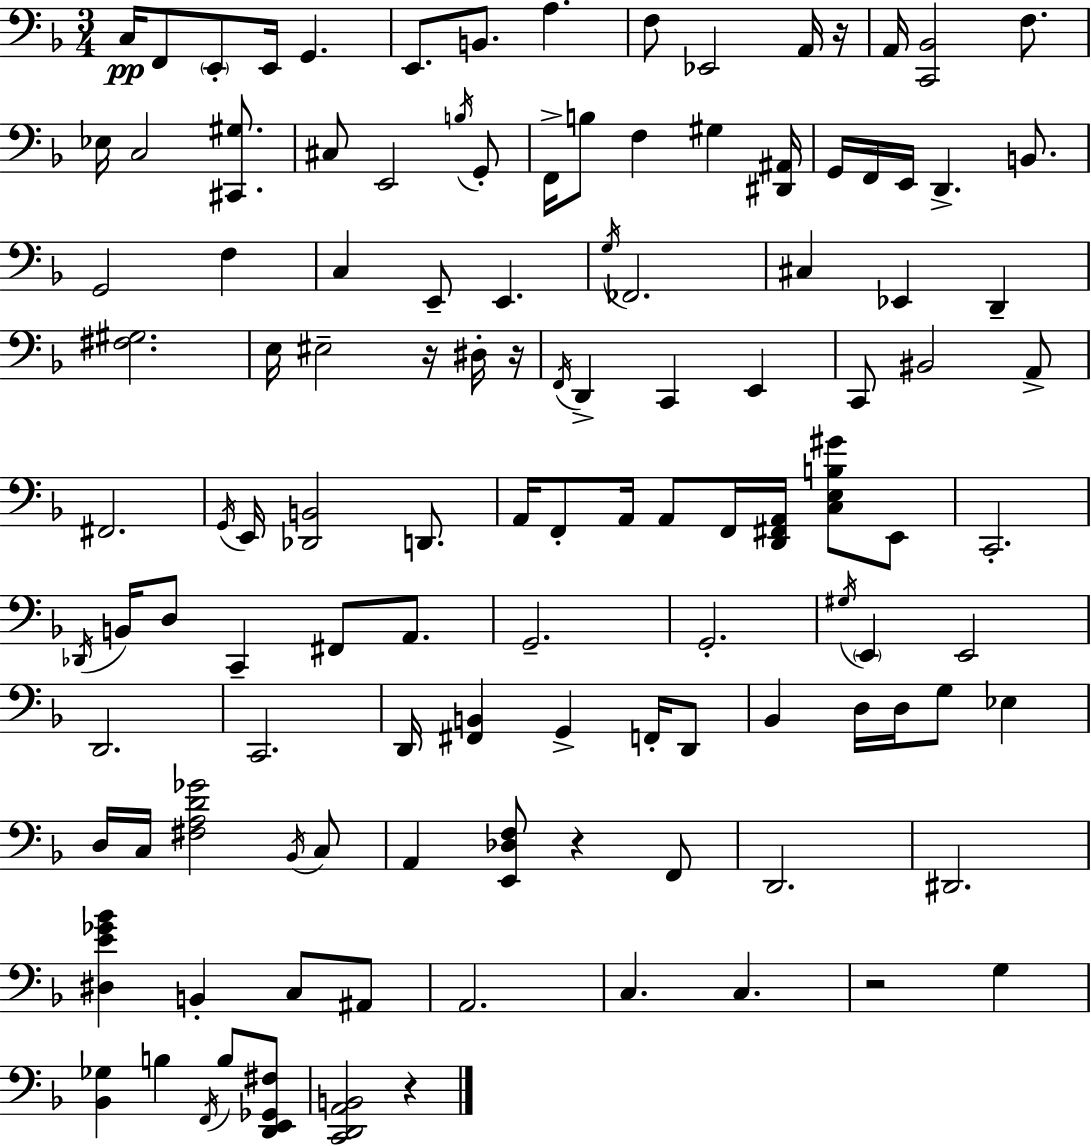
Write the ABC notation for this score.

X:1
T:
M:3/4
L:1/8
K:F clef=bass
!pp!C,/2 F,, .E,, E,,/2 G,,3 | E,,3/2 =B,,3/2 A,3 | F, _E,,4 A,,/2 z/2 | A,,/2 [C,,B,,]4 F,3/2 |
_E,/2 C,4 [^C,,^G,]3/2 | ^C, E,,4 {/=B,/2} .G,, | !accent!F,,/2 =B, F,2 ^G,2 [^D,,^A,,]/2 | G,,/2 F,,/2 E,,/2 !accent!D,,3 =B,,3/2 |
G,,4 F,2 | C,2 !tenuto!E,, E,,3 | {/G,/2} _F,,6 | ^C,2 _E,,2 !tenuto!D,,2 |
[^F,^G,]6 | E,/2 !tenuto!^E,4 z/2 .^D,/2 z/2 | {/F,,/2} !accent!D,,2 C,,2 E,,2 | C,, ^B,,4 !accent!A,, |
^F,,6 | {/G,,/2} E,,/2 [_D,,=B,,]4 =D,,3/2 | A,,/2 .F,, A,,/2 A,, F,,/2 [D,,^F,,A,,]/2 [C,E,=B,^G] E,, | .C,,6 |
{/_D,,/2} =B,,/2 =D, !tenuto!C,,2 ^F,, A,,3/2 | !tenuto!G,,6 | .G,,6 | {/^G,/2} E,,2 E,,4 |
D,,6 | C,,6 | D,,/2 [^F,,=B,,]2 !accent!G,,2 .=F,,/2 D,, | B,,2 D,/2 D,/2 G, _E,2 |
D,/2 C,/2 [^F,A,D_G]4 {/B,,/2} C, | A,,2 [E,,_D,F,] z2 F,, | D,,6 | ^D,,6 |
[^D,E_GB]2 .=B,,2 C, ^A,, | A,,6 | C,3 C,3 | z4 G,2 |
[B,,_G,]2 =B,2 {/F,,/2} =B, [D,,E,,_G,,^F,] | [C,,D,,A,,=B,,]4 z2 |]